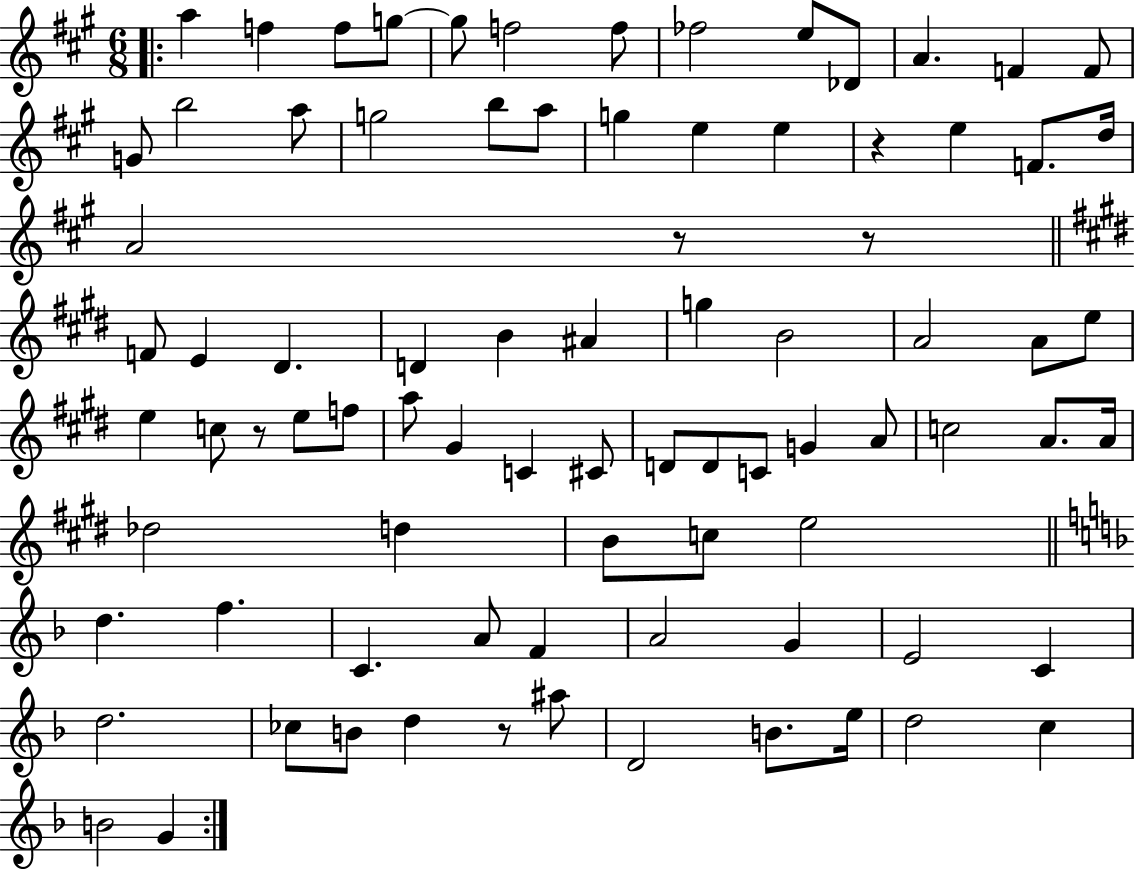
A5/q F5/q F5/e G5/e G5/e F5/h F5/e Fb5/h E5/e Db4/e A4/q. F4/q F4/e G4/e B5/h A5/e G5/h B5/e A5/e G5/q E5/q E5/q R/q E5/q F4/e. D5/s A4/h R/e R/e F4/e E4/q D#4/q. D4/q B4/q A#4/q G5/q B4/h A4/h A4/e E5/e E5/q C5/e R/e E5/e F5/e A5/e G#4/q C4/q C#4/e D4/e D4/e C4/e G4/q A4/e C5/h A4/e. A4/s Db5/h D5/q B4/e C5/e E5/h D5/q. F5/q. C4/q. A4/e F4/q A4/h G4/q E4/h C4/q D5/h. Cb5/e B4/e D5/q R/e A#5/e D4/h B4/e. E5/s D5/h C5/q B4/h G4/q